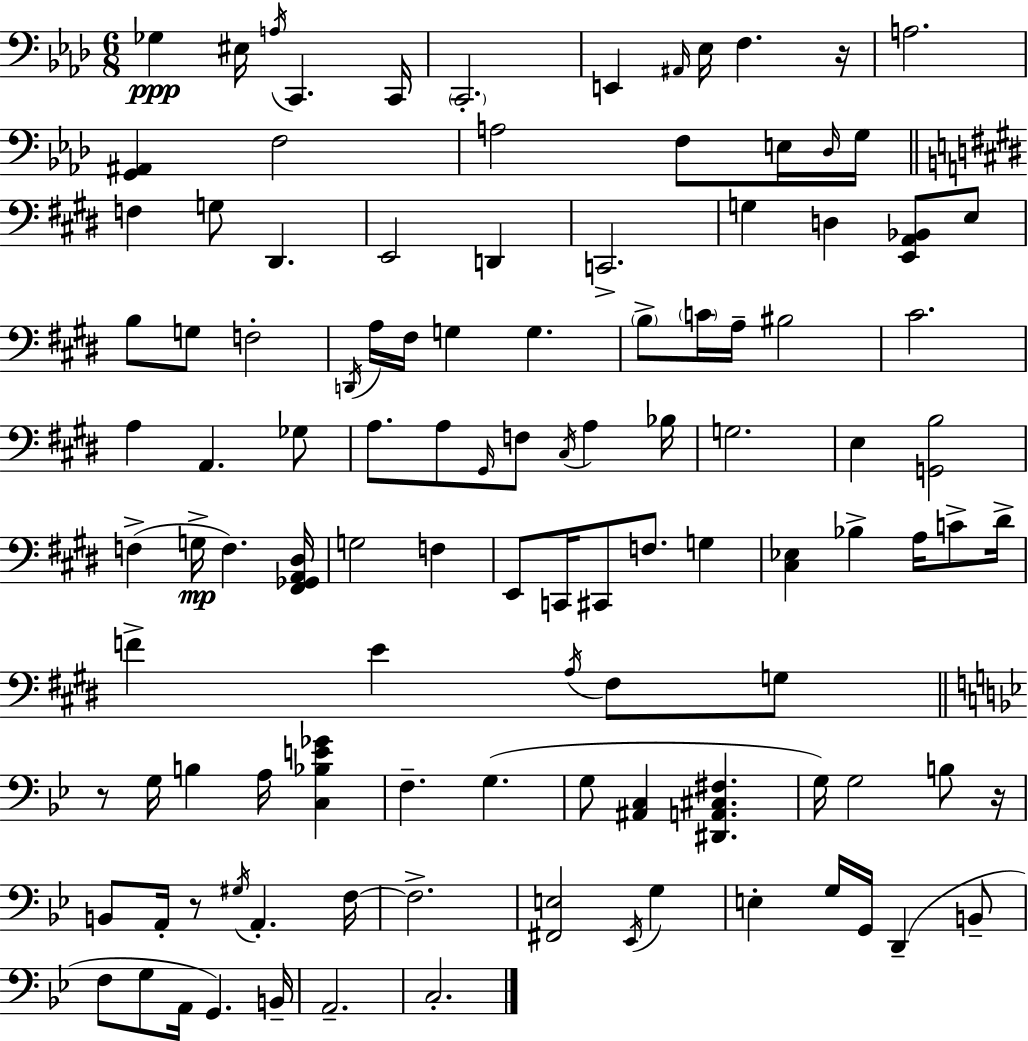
X:1
T:
M:6/8
L:1/8
K:Ab clef=bass
!ppp!_G,2 ^E,/2 {/=A,/2} C,,3 C,,/2 | .C,,6 | =E,,2 {^A,,/2} _E,/2 F,3 z/2 | =A,6 |
[G,,^A,,]2 F,4 | =A,4 F, =E,/2 {D,/2} G,/2 ||
K:E clef=bass
=F,2 =G, D,,3 | E,,4 =D,,2 | !accent!=C,,6 | =G,2 =D,2 [E,,A,,_B,,] E, |
B, =G, .=F,4 | {/=D,,/2} A,/2 F,/2 =G,2 =G,3 | !accent!B, =C/2 !tenuto!A,/2 ^B,4 | C6 |
A,2 A,,3 _G, | A,3/2 A, {G,,/2} =F, {/C,/2} A,2 _B,/2 | =G,6 | E,2 [=G,,B,]4 |
(!accent!=F,2 !mp!!accent!=G,/2 =F,3) [^F,,_G,,A,,D,]/2 | =G,4 =F,2 | E,, =C,,/2 ^C,, =F,3/2 =G,2 | [C,_E,]2 !accent!_B,2 A,/2 !accent!=C !accent!D/2 |
!accent!=F2 E2 {/A,/2} ^F, =G, ||
K:Bb clef=bass
z G,/2 =B,2 A,/2 [C,_B,=E_G]2 | !tenuto!F,3 (G,3 | G, [^A,,C,]2 [^D,,=A,,^C,^F,]3 | G,/2) G,4 =B, z/2 |
=B,, .A,,/2 z {/^G,/2} .A,,3 F,/2- | !accent!F,6 | [^F,,=E,]4 {/_E,,/2} G,2 | .=E,2 G,/2 G,,/2 (!tenuto!D,,2 !tenuto!=B,, |
F, G, A,,/2 G,,3) !tenuto!=B,,/2 | !tenuto!A,,6 | .C,6 |]